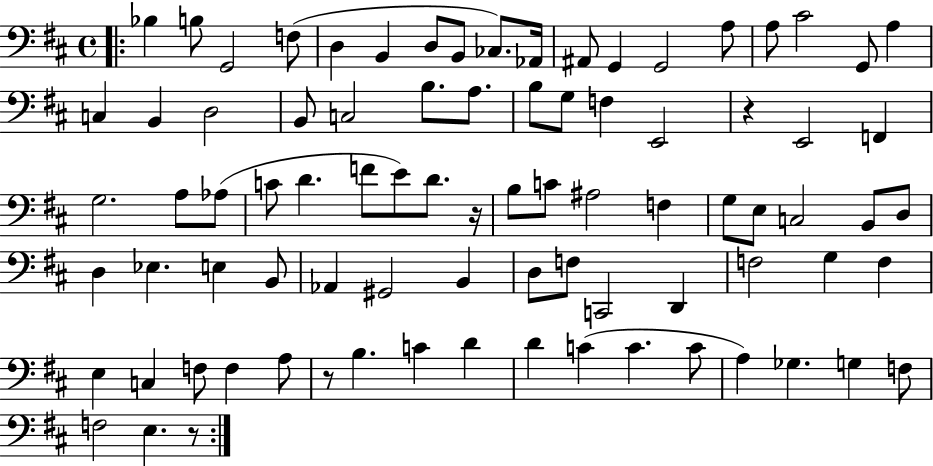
Bb3/q B3/e G2/h F3/e D3/q B2/q D3/e B2/e Cb3/e. Ab2/s A#2/e G2/q G2/h A3/e A3/e C#4/h G2/e A3/q C3/q B2/q D3/h B2/e C3/h B3/e. A3/e. B3/e G3/e F3/q E2/h R/q E2/h F2/q G3/h. A3/e Ab3/e C4/e D4/q. F4/e E4/e D4/e. R/s B3/e C4/e A#3/h F3/q G3/e E3/e C3/h B2/e D3/e D3/q Eb3/q. E3/q B2/e Ab2/q G#2/h B2/q D3/e F3/e C2/h D2/q F3/h G3/q F3/q E3/q C3/q F3/e F3/q A3/e R/e B3/q. C4/q D4/q D4/q C4/q C4/q. C4/e A3/q Gb3/q. G3/q F3/e F3/h E3/q. R/e